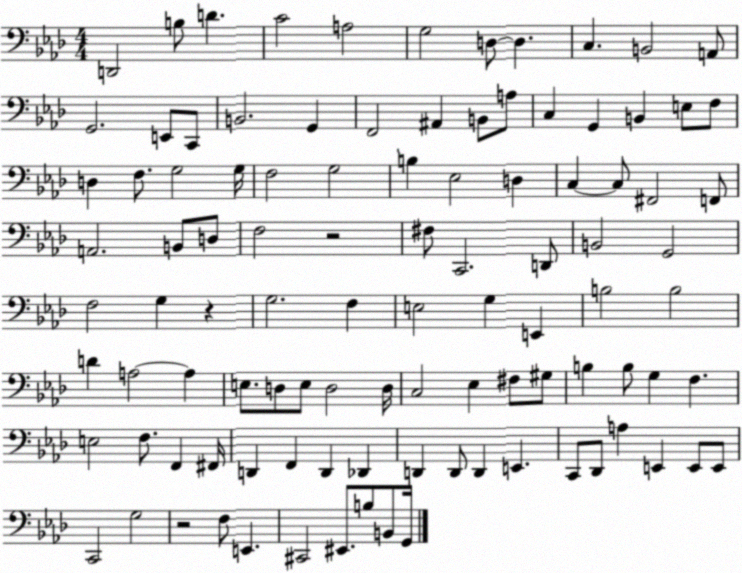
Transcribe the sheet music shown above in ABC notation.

X:1
T:
M:4/4
L:1/8
K:Ab clef=bass
=D,,4 =B, =D3 | C4 =A,4 | G,4 =D,- =D,3 | C,3 =B,,4 =A,, |
G,,6 =E,, C,, | =B,,6 G,,2 | F,,4 ^A,,2 =B,, =A, | C,2 G,,2 =B,,2 =E, F, |
=D,2 F,3/2 G,4 G,/2 | F,4 G,4 | =B,2 E,4 =D,2 | C,2- C, ^F,,4 =F,, |
=A,,6 =B,, =D, | F,4 z4 | ^F, C,,6 =D,, | =B,,4 G,,4 |
F,4 G,2 z2 | G,6 F,2 | =E,4 G,2 =E,,2 | =B,4 =B,4 |
=D2 =A,4- =A,2 | =E,3/2 =D, =E, =D,4 =D,/2 | C,4 E,2 ^F, ^G, | =B,2 =B, G,2 F,3 |
=E,4 F,3/2 F,,2 ^F,,/2 | =D,,2 F,,2 =D,,2 _D,,2 | =D,,2 =D,, =D,,2 =E,,3 | C,, D,, =A,2 =E,,2 =E,, =E,, |
C,,4 G,4 | z4 F, =E,,3 | ^C,,4 ^E,,3/2 =B, =B,, G,,/2 |]